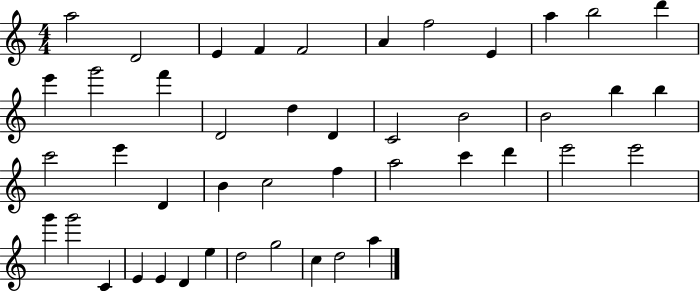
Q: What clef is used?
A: treble